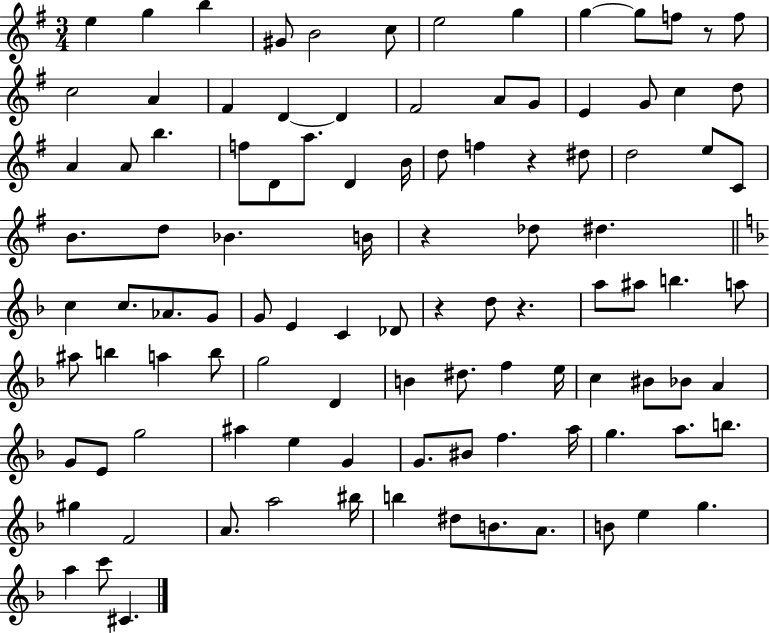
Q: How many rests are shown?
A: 5